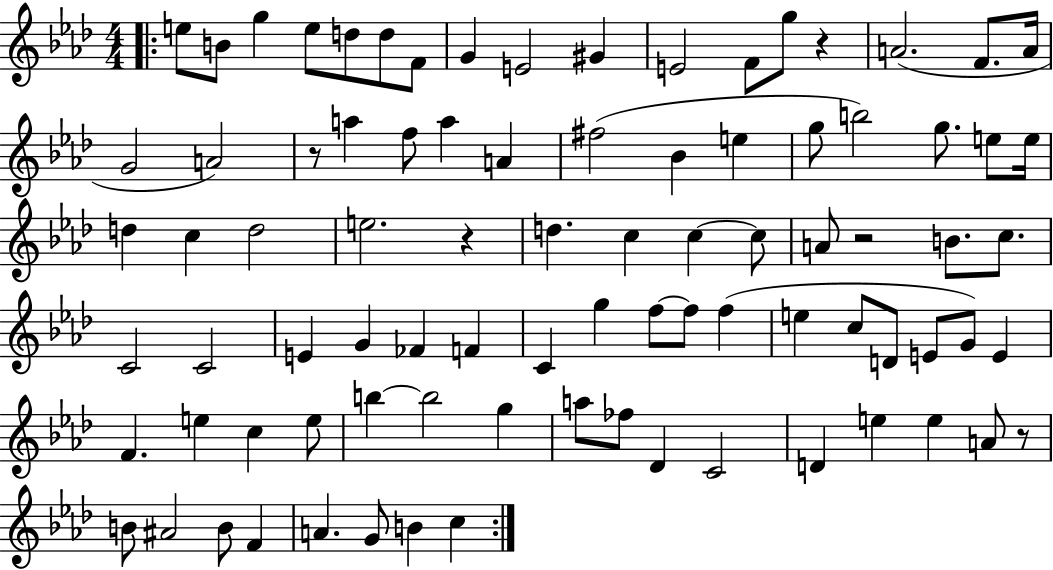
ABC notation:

X:1
T:
M:4/4
L:1/8
K:Ab
|: =e =B g2 =e =d =d F | G2 =E4 ^G2 | =E4 F g z2 | (=A6 F3/2 =A/2 |
G4 =A4) | z =a2 f =a2 =A2 | (^f4 B2 =e2 | g =b4) g3/2 =e =e/2 |
=d2 c2 =d4 | =e6 z2 | =d3 c2 c2- c | =A z4 =B3/2 c3/2 |
C4 C4 | =E2 G2 _F2 =F2 | C2 g2 f- f (f2 | =e2 c =D =E G) =E2 |
F3 =e2 c2 =e | =b2- =b4 g2 | =a _f D2 C4 | =D2 =e2 =e2 =A z |
=B ^A4 =B F2 | =A3 G =B2 c2 :|